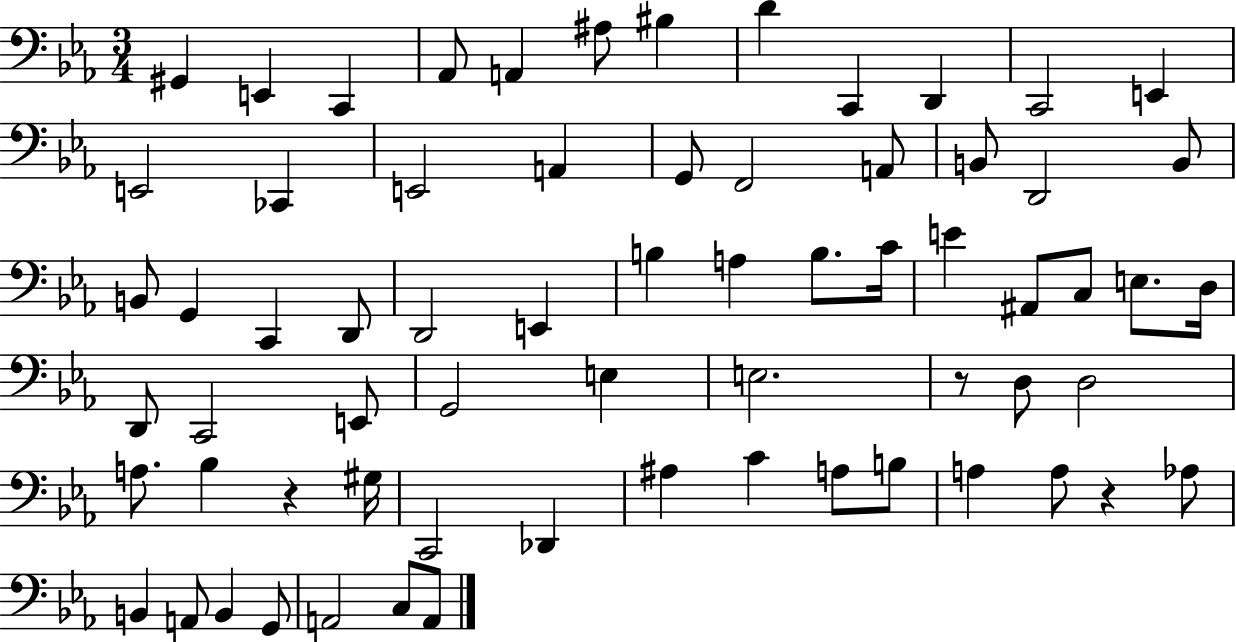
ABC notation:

X:1
T:
M:3/4
L:1/8
K:Eb clef=bass
^G,,2 =E,,2 C,,2 | A,, =A,,2 ^A, ^B,2 | D2 C,,2 D,,2 | C,,4 =E,,2 |
=E,,4 _C,,2 | =E,,4 =A,,2 | G,, F,,4 =A,, | =B,, D,,4 =B,, |
=B,, G,,2 C,,2 D,, | D,,4 =E,,2 | =B,2 =A,2 =B,3/2 C/2 | =E2 ^A,, C, =E,3/2 D,/2 |
D,, C,,4 =E,, | G,,4 =E,2 | =E,6 | z D, D,4 |
=A,3/2 B,2 z2 ^G,/2 | C,,4 _D,,2 | ^A,2 C2 =A, =B, | =A,2 =A, z2 _A, |
=B,,2 =A,, =B,,2 G,, | =A,,4 C, =A,, |]